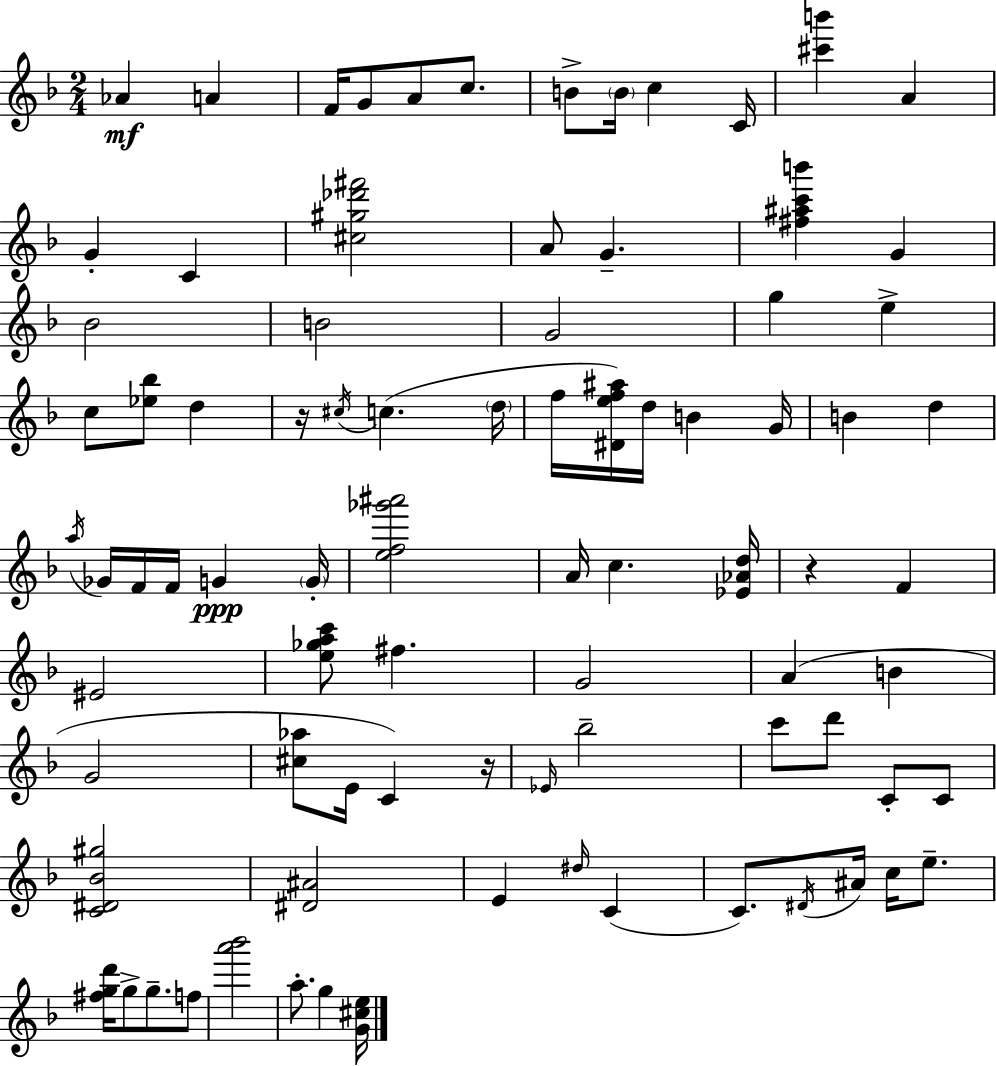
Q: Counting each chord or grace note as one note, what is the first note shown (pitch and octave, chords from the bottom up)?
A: Ab4